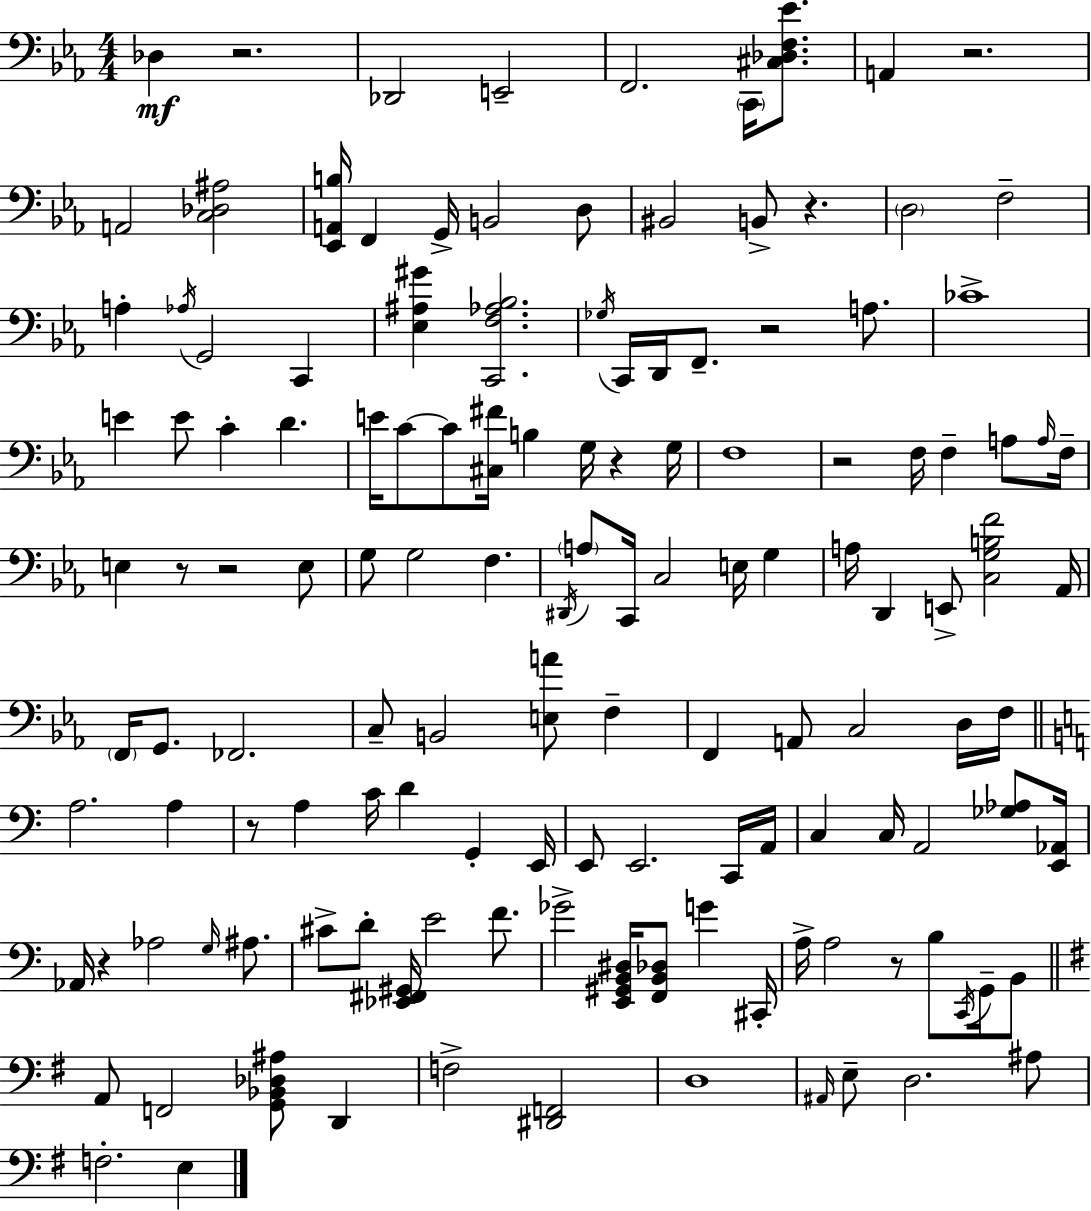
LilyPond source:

{
  \clef bass
  \numericTimeSignature
  \time 4/4
  \key c \minor
  des4\mf r2. | des,2 e,2-- | f,2. \parenthesize c,16 <cis des f ees'>8. | a,4 r2. | \break a,2 <c des ais>2 | <ees, a, b>16 f,4 g,16-> b,2 d8 | bis,2 b,8-> r4. | \parenthesize d2 f2-- | \break a4-. \acciaccatura { aes16 } g,2 c,4 | <ees ais gis'>4 <c, f aes bes>2. | \acciaccatura { ges16 } c,16 d,16 f,8.-- r2 a8. | ces'1-> | \break e'4 e'8 c'4-. d'4. | e'16 c'8~ c'8 <cis fis'>16 b4 g16 r4 g16 | f1 | r2 f16 f4-- a8 \grace { a16 } f16-- | \break e4 r8 r2 e8 | g8 g2 f4. | \acciaccatura { dis,16 } \parenthesize a8 c,16 c2 e16 g4 | a16 d,4 e,8-> <c g b f'>2 aes,16 | \break \parenthesize f,16 g,8. fes,2. | c8-- b,2 <e a'>8 f4-- | f,4 a,8 c2 d16 f16 | \bar "||" \break \key c \major a2. a4 | r8 a4 c'16 d'4 g,4-. e,16 | e,8 e,2. c,16 a,16 | c4 c16 a,2 <ges aes>8 <e, aes,>16 | \break aes,16 r4 aes2 \grace { g16 } ais8. | cis'8-> d'8-. <ees, fis, gis,>16 e'2 f'8. | ges'2-> <e, gis, b, dis>16 <f, b, des>8 g'4 cis,16-. | a16-> a2 r8 b8 \acciaccatura { c,16 } g,16-- b,8 | \break \bar "||" \break \key e \minor a,8 f,2 <g, bes, des ais>8 d,4 | f2-> <dis, f,>2 | d1 | \grace { ais,16 } e8-- d2. ais8 | \break f2.-. e4 | \bar "|."
}